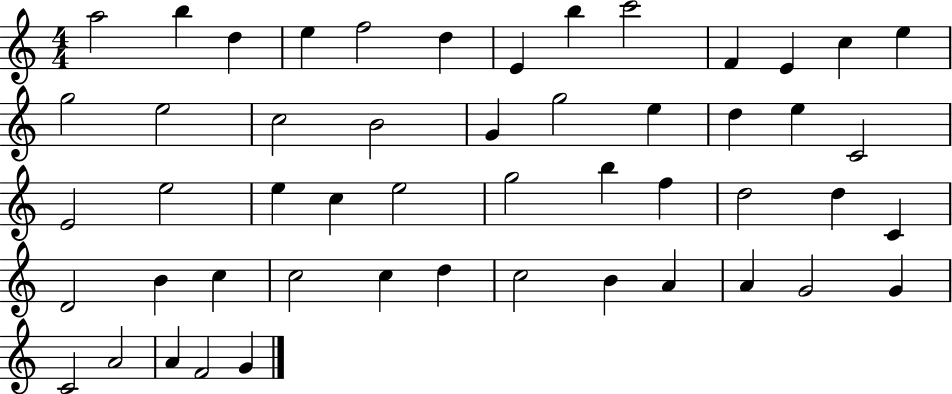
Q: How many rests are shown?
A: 0